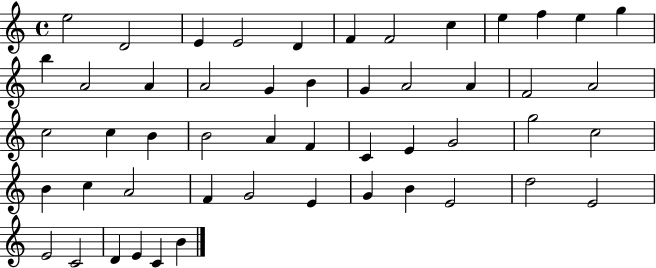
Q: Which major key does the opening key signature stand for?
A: C major